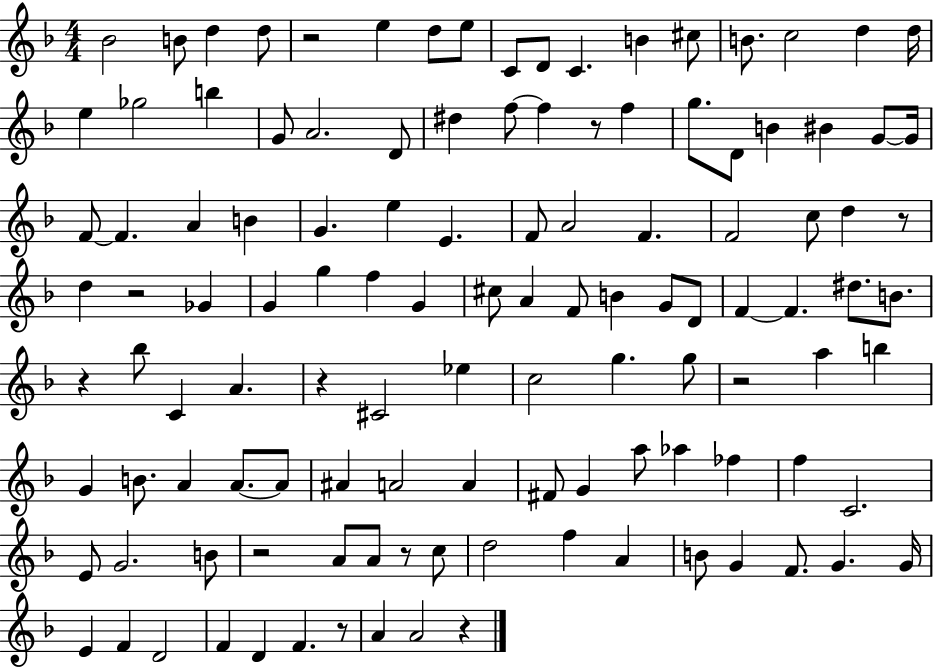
X:1
T:
M:4/4
L:1/8
K:F
B4 =B d2 d | z4 e2 d e | C D C3 =B2 ^c | =B3/2 c4 d2 d/2 |
e2 _g4 =b2 | G A6 D | ^d2 f- f2 z f2 | g3/2 D =B2 ^B2 G- G/2 |
F- F3 A2 =B2 | G3 e2 E3 | F A4 F3 | F4 c d2 z |
d2 z4 _G2 | G2 g2 f2 G2 | ^c A2 F =B2 G D | F2- F3 ^d3/2 =B3/2 |
z2 b C2 A3 | z2 ^C4 _e2 | c4 g3 g | z4 a2 =b2 |
G2 =B3/2 A2 A3/2- A | ^A2 =A4 =A2 | ^F G2 a _a2 _f2 | f2 C6 |
E G6 =B | z4 A A z c | d4 f2 A2 | =B G2 F3/2 G3 G/2 |
E2 F2 D4 | F2 D2 F3 z | A2 A4 z2 |]